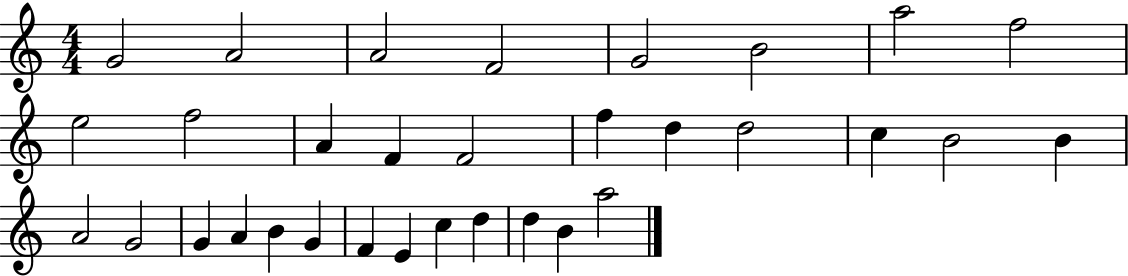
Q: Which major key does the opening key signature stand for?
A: C major